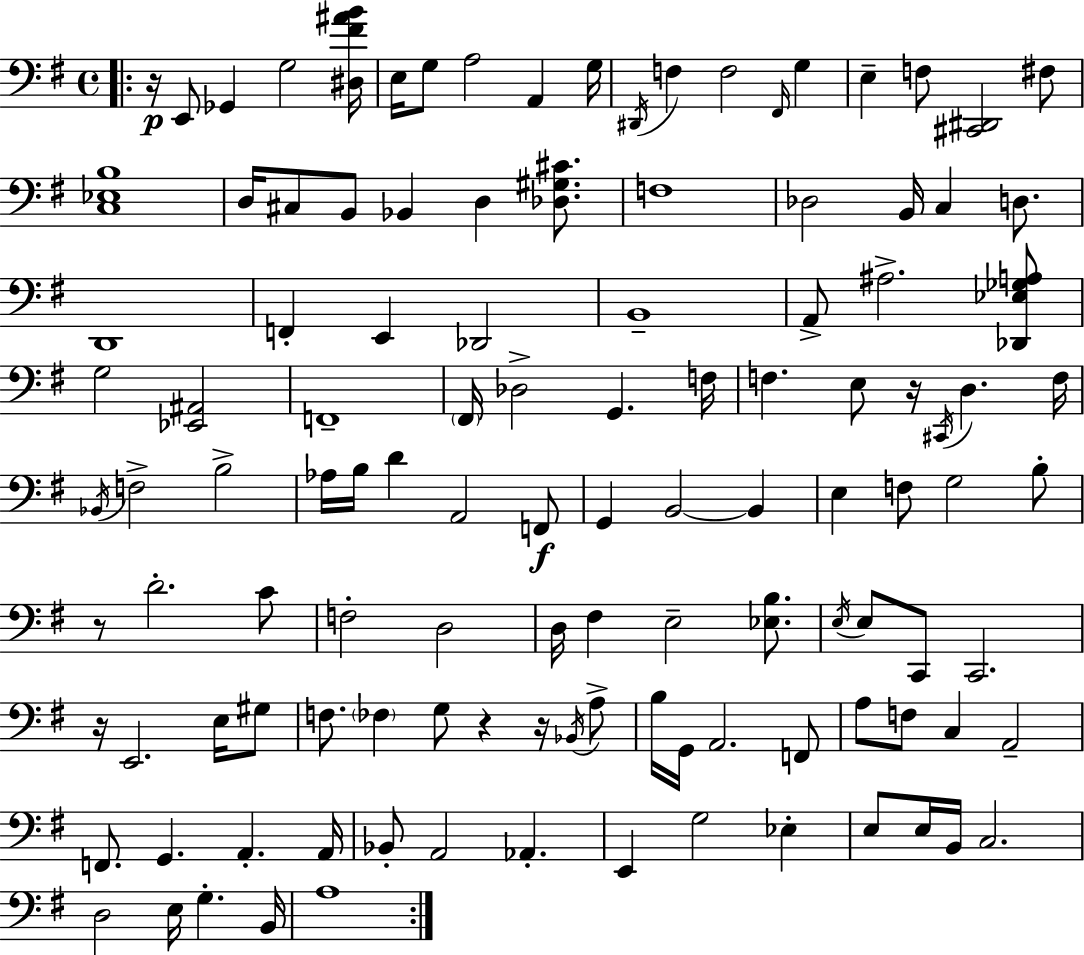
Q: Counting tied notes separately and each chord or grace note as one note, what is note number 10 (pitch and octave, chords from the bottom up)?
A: D#2